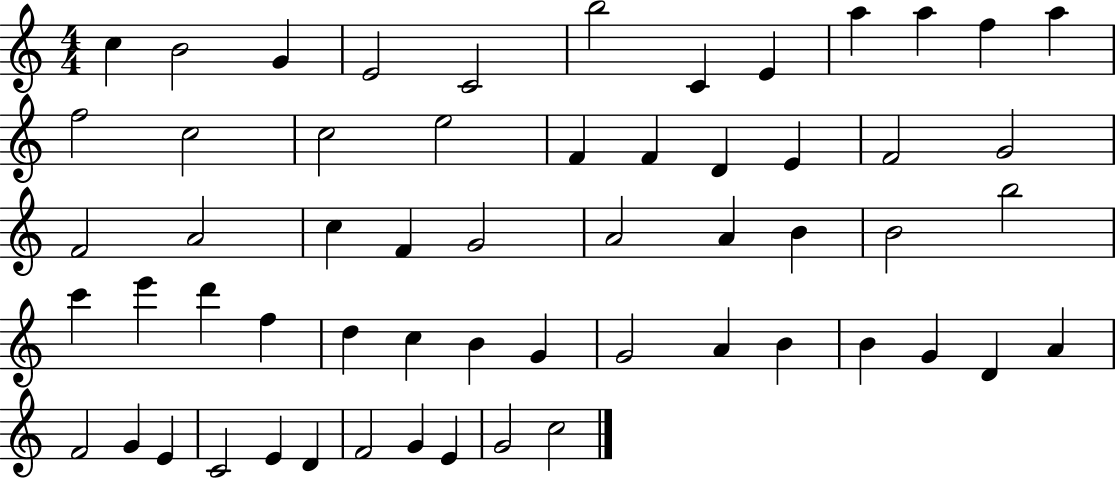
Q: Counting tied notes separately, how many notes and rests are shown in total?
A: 58